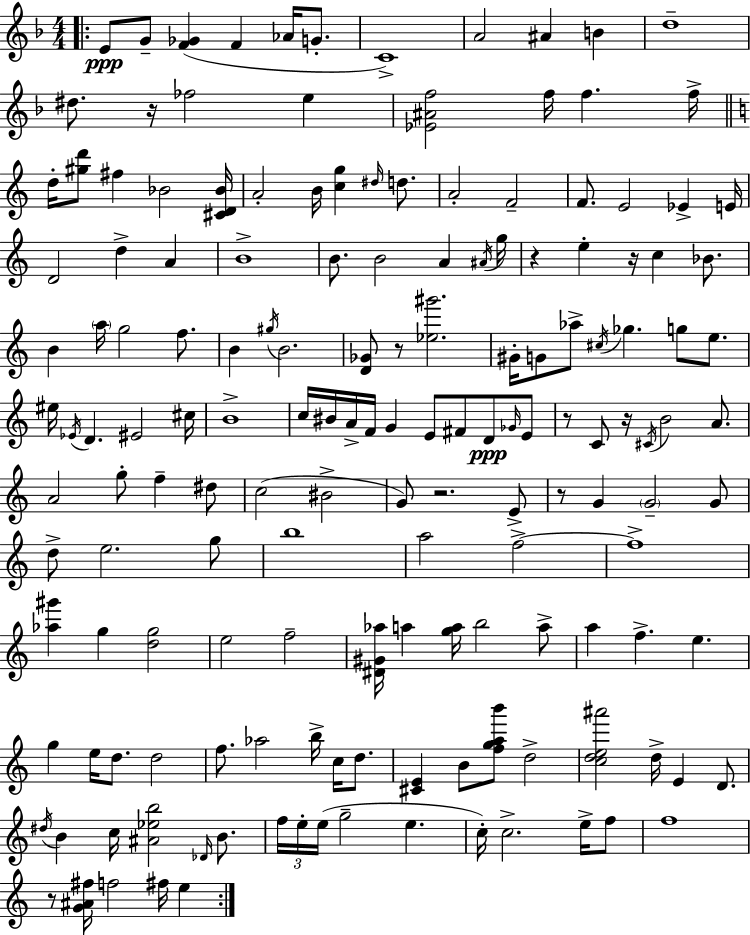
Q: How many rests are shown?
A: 9